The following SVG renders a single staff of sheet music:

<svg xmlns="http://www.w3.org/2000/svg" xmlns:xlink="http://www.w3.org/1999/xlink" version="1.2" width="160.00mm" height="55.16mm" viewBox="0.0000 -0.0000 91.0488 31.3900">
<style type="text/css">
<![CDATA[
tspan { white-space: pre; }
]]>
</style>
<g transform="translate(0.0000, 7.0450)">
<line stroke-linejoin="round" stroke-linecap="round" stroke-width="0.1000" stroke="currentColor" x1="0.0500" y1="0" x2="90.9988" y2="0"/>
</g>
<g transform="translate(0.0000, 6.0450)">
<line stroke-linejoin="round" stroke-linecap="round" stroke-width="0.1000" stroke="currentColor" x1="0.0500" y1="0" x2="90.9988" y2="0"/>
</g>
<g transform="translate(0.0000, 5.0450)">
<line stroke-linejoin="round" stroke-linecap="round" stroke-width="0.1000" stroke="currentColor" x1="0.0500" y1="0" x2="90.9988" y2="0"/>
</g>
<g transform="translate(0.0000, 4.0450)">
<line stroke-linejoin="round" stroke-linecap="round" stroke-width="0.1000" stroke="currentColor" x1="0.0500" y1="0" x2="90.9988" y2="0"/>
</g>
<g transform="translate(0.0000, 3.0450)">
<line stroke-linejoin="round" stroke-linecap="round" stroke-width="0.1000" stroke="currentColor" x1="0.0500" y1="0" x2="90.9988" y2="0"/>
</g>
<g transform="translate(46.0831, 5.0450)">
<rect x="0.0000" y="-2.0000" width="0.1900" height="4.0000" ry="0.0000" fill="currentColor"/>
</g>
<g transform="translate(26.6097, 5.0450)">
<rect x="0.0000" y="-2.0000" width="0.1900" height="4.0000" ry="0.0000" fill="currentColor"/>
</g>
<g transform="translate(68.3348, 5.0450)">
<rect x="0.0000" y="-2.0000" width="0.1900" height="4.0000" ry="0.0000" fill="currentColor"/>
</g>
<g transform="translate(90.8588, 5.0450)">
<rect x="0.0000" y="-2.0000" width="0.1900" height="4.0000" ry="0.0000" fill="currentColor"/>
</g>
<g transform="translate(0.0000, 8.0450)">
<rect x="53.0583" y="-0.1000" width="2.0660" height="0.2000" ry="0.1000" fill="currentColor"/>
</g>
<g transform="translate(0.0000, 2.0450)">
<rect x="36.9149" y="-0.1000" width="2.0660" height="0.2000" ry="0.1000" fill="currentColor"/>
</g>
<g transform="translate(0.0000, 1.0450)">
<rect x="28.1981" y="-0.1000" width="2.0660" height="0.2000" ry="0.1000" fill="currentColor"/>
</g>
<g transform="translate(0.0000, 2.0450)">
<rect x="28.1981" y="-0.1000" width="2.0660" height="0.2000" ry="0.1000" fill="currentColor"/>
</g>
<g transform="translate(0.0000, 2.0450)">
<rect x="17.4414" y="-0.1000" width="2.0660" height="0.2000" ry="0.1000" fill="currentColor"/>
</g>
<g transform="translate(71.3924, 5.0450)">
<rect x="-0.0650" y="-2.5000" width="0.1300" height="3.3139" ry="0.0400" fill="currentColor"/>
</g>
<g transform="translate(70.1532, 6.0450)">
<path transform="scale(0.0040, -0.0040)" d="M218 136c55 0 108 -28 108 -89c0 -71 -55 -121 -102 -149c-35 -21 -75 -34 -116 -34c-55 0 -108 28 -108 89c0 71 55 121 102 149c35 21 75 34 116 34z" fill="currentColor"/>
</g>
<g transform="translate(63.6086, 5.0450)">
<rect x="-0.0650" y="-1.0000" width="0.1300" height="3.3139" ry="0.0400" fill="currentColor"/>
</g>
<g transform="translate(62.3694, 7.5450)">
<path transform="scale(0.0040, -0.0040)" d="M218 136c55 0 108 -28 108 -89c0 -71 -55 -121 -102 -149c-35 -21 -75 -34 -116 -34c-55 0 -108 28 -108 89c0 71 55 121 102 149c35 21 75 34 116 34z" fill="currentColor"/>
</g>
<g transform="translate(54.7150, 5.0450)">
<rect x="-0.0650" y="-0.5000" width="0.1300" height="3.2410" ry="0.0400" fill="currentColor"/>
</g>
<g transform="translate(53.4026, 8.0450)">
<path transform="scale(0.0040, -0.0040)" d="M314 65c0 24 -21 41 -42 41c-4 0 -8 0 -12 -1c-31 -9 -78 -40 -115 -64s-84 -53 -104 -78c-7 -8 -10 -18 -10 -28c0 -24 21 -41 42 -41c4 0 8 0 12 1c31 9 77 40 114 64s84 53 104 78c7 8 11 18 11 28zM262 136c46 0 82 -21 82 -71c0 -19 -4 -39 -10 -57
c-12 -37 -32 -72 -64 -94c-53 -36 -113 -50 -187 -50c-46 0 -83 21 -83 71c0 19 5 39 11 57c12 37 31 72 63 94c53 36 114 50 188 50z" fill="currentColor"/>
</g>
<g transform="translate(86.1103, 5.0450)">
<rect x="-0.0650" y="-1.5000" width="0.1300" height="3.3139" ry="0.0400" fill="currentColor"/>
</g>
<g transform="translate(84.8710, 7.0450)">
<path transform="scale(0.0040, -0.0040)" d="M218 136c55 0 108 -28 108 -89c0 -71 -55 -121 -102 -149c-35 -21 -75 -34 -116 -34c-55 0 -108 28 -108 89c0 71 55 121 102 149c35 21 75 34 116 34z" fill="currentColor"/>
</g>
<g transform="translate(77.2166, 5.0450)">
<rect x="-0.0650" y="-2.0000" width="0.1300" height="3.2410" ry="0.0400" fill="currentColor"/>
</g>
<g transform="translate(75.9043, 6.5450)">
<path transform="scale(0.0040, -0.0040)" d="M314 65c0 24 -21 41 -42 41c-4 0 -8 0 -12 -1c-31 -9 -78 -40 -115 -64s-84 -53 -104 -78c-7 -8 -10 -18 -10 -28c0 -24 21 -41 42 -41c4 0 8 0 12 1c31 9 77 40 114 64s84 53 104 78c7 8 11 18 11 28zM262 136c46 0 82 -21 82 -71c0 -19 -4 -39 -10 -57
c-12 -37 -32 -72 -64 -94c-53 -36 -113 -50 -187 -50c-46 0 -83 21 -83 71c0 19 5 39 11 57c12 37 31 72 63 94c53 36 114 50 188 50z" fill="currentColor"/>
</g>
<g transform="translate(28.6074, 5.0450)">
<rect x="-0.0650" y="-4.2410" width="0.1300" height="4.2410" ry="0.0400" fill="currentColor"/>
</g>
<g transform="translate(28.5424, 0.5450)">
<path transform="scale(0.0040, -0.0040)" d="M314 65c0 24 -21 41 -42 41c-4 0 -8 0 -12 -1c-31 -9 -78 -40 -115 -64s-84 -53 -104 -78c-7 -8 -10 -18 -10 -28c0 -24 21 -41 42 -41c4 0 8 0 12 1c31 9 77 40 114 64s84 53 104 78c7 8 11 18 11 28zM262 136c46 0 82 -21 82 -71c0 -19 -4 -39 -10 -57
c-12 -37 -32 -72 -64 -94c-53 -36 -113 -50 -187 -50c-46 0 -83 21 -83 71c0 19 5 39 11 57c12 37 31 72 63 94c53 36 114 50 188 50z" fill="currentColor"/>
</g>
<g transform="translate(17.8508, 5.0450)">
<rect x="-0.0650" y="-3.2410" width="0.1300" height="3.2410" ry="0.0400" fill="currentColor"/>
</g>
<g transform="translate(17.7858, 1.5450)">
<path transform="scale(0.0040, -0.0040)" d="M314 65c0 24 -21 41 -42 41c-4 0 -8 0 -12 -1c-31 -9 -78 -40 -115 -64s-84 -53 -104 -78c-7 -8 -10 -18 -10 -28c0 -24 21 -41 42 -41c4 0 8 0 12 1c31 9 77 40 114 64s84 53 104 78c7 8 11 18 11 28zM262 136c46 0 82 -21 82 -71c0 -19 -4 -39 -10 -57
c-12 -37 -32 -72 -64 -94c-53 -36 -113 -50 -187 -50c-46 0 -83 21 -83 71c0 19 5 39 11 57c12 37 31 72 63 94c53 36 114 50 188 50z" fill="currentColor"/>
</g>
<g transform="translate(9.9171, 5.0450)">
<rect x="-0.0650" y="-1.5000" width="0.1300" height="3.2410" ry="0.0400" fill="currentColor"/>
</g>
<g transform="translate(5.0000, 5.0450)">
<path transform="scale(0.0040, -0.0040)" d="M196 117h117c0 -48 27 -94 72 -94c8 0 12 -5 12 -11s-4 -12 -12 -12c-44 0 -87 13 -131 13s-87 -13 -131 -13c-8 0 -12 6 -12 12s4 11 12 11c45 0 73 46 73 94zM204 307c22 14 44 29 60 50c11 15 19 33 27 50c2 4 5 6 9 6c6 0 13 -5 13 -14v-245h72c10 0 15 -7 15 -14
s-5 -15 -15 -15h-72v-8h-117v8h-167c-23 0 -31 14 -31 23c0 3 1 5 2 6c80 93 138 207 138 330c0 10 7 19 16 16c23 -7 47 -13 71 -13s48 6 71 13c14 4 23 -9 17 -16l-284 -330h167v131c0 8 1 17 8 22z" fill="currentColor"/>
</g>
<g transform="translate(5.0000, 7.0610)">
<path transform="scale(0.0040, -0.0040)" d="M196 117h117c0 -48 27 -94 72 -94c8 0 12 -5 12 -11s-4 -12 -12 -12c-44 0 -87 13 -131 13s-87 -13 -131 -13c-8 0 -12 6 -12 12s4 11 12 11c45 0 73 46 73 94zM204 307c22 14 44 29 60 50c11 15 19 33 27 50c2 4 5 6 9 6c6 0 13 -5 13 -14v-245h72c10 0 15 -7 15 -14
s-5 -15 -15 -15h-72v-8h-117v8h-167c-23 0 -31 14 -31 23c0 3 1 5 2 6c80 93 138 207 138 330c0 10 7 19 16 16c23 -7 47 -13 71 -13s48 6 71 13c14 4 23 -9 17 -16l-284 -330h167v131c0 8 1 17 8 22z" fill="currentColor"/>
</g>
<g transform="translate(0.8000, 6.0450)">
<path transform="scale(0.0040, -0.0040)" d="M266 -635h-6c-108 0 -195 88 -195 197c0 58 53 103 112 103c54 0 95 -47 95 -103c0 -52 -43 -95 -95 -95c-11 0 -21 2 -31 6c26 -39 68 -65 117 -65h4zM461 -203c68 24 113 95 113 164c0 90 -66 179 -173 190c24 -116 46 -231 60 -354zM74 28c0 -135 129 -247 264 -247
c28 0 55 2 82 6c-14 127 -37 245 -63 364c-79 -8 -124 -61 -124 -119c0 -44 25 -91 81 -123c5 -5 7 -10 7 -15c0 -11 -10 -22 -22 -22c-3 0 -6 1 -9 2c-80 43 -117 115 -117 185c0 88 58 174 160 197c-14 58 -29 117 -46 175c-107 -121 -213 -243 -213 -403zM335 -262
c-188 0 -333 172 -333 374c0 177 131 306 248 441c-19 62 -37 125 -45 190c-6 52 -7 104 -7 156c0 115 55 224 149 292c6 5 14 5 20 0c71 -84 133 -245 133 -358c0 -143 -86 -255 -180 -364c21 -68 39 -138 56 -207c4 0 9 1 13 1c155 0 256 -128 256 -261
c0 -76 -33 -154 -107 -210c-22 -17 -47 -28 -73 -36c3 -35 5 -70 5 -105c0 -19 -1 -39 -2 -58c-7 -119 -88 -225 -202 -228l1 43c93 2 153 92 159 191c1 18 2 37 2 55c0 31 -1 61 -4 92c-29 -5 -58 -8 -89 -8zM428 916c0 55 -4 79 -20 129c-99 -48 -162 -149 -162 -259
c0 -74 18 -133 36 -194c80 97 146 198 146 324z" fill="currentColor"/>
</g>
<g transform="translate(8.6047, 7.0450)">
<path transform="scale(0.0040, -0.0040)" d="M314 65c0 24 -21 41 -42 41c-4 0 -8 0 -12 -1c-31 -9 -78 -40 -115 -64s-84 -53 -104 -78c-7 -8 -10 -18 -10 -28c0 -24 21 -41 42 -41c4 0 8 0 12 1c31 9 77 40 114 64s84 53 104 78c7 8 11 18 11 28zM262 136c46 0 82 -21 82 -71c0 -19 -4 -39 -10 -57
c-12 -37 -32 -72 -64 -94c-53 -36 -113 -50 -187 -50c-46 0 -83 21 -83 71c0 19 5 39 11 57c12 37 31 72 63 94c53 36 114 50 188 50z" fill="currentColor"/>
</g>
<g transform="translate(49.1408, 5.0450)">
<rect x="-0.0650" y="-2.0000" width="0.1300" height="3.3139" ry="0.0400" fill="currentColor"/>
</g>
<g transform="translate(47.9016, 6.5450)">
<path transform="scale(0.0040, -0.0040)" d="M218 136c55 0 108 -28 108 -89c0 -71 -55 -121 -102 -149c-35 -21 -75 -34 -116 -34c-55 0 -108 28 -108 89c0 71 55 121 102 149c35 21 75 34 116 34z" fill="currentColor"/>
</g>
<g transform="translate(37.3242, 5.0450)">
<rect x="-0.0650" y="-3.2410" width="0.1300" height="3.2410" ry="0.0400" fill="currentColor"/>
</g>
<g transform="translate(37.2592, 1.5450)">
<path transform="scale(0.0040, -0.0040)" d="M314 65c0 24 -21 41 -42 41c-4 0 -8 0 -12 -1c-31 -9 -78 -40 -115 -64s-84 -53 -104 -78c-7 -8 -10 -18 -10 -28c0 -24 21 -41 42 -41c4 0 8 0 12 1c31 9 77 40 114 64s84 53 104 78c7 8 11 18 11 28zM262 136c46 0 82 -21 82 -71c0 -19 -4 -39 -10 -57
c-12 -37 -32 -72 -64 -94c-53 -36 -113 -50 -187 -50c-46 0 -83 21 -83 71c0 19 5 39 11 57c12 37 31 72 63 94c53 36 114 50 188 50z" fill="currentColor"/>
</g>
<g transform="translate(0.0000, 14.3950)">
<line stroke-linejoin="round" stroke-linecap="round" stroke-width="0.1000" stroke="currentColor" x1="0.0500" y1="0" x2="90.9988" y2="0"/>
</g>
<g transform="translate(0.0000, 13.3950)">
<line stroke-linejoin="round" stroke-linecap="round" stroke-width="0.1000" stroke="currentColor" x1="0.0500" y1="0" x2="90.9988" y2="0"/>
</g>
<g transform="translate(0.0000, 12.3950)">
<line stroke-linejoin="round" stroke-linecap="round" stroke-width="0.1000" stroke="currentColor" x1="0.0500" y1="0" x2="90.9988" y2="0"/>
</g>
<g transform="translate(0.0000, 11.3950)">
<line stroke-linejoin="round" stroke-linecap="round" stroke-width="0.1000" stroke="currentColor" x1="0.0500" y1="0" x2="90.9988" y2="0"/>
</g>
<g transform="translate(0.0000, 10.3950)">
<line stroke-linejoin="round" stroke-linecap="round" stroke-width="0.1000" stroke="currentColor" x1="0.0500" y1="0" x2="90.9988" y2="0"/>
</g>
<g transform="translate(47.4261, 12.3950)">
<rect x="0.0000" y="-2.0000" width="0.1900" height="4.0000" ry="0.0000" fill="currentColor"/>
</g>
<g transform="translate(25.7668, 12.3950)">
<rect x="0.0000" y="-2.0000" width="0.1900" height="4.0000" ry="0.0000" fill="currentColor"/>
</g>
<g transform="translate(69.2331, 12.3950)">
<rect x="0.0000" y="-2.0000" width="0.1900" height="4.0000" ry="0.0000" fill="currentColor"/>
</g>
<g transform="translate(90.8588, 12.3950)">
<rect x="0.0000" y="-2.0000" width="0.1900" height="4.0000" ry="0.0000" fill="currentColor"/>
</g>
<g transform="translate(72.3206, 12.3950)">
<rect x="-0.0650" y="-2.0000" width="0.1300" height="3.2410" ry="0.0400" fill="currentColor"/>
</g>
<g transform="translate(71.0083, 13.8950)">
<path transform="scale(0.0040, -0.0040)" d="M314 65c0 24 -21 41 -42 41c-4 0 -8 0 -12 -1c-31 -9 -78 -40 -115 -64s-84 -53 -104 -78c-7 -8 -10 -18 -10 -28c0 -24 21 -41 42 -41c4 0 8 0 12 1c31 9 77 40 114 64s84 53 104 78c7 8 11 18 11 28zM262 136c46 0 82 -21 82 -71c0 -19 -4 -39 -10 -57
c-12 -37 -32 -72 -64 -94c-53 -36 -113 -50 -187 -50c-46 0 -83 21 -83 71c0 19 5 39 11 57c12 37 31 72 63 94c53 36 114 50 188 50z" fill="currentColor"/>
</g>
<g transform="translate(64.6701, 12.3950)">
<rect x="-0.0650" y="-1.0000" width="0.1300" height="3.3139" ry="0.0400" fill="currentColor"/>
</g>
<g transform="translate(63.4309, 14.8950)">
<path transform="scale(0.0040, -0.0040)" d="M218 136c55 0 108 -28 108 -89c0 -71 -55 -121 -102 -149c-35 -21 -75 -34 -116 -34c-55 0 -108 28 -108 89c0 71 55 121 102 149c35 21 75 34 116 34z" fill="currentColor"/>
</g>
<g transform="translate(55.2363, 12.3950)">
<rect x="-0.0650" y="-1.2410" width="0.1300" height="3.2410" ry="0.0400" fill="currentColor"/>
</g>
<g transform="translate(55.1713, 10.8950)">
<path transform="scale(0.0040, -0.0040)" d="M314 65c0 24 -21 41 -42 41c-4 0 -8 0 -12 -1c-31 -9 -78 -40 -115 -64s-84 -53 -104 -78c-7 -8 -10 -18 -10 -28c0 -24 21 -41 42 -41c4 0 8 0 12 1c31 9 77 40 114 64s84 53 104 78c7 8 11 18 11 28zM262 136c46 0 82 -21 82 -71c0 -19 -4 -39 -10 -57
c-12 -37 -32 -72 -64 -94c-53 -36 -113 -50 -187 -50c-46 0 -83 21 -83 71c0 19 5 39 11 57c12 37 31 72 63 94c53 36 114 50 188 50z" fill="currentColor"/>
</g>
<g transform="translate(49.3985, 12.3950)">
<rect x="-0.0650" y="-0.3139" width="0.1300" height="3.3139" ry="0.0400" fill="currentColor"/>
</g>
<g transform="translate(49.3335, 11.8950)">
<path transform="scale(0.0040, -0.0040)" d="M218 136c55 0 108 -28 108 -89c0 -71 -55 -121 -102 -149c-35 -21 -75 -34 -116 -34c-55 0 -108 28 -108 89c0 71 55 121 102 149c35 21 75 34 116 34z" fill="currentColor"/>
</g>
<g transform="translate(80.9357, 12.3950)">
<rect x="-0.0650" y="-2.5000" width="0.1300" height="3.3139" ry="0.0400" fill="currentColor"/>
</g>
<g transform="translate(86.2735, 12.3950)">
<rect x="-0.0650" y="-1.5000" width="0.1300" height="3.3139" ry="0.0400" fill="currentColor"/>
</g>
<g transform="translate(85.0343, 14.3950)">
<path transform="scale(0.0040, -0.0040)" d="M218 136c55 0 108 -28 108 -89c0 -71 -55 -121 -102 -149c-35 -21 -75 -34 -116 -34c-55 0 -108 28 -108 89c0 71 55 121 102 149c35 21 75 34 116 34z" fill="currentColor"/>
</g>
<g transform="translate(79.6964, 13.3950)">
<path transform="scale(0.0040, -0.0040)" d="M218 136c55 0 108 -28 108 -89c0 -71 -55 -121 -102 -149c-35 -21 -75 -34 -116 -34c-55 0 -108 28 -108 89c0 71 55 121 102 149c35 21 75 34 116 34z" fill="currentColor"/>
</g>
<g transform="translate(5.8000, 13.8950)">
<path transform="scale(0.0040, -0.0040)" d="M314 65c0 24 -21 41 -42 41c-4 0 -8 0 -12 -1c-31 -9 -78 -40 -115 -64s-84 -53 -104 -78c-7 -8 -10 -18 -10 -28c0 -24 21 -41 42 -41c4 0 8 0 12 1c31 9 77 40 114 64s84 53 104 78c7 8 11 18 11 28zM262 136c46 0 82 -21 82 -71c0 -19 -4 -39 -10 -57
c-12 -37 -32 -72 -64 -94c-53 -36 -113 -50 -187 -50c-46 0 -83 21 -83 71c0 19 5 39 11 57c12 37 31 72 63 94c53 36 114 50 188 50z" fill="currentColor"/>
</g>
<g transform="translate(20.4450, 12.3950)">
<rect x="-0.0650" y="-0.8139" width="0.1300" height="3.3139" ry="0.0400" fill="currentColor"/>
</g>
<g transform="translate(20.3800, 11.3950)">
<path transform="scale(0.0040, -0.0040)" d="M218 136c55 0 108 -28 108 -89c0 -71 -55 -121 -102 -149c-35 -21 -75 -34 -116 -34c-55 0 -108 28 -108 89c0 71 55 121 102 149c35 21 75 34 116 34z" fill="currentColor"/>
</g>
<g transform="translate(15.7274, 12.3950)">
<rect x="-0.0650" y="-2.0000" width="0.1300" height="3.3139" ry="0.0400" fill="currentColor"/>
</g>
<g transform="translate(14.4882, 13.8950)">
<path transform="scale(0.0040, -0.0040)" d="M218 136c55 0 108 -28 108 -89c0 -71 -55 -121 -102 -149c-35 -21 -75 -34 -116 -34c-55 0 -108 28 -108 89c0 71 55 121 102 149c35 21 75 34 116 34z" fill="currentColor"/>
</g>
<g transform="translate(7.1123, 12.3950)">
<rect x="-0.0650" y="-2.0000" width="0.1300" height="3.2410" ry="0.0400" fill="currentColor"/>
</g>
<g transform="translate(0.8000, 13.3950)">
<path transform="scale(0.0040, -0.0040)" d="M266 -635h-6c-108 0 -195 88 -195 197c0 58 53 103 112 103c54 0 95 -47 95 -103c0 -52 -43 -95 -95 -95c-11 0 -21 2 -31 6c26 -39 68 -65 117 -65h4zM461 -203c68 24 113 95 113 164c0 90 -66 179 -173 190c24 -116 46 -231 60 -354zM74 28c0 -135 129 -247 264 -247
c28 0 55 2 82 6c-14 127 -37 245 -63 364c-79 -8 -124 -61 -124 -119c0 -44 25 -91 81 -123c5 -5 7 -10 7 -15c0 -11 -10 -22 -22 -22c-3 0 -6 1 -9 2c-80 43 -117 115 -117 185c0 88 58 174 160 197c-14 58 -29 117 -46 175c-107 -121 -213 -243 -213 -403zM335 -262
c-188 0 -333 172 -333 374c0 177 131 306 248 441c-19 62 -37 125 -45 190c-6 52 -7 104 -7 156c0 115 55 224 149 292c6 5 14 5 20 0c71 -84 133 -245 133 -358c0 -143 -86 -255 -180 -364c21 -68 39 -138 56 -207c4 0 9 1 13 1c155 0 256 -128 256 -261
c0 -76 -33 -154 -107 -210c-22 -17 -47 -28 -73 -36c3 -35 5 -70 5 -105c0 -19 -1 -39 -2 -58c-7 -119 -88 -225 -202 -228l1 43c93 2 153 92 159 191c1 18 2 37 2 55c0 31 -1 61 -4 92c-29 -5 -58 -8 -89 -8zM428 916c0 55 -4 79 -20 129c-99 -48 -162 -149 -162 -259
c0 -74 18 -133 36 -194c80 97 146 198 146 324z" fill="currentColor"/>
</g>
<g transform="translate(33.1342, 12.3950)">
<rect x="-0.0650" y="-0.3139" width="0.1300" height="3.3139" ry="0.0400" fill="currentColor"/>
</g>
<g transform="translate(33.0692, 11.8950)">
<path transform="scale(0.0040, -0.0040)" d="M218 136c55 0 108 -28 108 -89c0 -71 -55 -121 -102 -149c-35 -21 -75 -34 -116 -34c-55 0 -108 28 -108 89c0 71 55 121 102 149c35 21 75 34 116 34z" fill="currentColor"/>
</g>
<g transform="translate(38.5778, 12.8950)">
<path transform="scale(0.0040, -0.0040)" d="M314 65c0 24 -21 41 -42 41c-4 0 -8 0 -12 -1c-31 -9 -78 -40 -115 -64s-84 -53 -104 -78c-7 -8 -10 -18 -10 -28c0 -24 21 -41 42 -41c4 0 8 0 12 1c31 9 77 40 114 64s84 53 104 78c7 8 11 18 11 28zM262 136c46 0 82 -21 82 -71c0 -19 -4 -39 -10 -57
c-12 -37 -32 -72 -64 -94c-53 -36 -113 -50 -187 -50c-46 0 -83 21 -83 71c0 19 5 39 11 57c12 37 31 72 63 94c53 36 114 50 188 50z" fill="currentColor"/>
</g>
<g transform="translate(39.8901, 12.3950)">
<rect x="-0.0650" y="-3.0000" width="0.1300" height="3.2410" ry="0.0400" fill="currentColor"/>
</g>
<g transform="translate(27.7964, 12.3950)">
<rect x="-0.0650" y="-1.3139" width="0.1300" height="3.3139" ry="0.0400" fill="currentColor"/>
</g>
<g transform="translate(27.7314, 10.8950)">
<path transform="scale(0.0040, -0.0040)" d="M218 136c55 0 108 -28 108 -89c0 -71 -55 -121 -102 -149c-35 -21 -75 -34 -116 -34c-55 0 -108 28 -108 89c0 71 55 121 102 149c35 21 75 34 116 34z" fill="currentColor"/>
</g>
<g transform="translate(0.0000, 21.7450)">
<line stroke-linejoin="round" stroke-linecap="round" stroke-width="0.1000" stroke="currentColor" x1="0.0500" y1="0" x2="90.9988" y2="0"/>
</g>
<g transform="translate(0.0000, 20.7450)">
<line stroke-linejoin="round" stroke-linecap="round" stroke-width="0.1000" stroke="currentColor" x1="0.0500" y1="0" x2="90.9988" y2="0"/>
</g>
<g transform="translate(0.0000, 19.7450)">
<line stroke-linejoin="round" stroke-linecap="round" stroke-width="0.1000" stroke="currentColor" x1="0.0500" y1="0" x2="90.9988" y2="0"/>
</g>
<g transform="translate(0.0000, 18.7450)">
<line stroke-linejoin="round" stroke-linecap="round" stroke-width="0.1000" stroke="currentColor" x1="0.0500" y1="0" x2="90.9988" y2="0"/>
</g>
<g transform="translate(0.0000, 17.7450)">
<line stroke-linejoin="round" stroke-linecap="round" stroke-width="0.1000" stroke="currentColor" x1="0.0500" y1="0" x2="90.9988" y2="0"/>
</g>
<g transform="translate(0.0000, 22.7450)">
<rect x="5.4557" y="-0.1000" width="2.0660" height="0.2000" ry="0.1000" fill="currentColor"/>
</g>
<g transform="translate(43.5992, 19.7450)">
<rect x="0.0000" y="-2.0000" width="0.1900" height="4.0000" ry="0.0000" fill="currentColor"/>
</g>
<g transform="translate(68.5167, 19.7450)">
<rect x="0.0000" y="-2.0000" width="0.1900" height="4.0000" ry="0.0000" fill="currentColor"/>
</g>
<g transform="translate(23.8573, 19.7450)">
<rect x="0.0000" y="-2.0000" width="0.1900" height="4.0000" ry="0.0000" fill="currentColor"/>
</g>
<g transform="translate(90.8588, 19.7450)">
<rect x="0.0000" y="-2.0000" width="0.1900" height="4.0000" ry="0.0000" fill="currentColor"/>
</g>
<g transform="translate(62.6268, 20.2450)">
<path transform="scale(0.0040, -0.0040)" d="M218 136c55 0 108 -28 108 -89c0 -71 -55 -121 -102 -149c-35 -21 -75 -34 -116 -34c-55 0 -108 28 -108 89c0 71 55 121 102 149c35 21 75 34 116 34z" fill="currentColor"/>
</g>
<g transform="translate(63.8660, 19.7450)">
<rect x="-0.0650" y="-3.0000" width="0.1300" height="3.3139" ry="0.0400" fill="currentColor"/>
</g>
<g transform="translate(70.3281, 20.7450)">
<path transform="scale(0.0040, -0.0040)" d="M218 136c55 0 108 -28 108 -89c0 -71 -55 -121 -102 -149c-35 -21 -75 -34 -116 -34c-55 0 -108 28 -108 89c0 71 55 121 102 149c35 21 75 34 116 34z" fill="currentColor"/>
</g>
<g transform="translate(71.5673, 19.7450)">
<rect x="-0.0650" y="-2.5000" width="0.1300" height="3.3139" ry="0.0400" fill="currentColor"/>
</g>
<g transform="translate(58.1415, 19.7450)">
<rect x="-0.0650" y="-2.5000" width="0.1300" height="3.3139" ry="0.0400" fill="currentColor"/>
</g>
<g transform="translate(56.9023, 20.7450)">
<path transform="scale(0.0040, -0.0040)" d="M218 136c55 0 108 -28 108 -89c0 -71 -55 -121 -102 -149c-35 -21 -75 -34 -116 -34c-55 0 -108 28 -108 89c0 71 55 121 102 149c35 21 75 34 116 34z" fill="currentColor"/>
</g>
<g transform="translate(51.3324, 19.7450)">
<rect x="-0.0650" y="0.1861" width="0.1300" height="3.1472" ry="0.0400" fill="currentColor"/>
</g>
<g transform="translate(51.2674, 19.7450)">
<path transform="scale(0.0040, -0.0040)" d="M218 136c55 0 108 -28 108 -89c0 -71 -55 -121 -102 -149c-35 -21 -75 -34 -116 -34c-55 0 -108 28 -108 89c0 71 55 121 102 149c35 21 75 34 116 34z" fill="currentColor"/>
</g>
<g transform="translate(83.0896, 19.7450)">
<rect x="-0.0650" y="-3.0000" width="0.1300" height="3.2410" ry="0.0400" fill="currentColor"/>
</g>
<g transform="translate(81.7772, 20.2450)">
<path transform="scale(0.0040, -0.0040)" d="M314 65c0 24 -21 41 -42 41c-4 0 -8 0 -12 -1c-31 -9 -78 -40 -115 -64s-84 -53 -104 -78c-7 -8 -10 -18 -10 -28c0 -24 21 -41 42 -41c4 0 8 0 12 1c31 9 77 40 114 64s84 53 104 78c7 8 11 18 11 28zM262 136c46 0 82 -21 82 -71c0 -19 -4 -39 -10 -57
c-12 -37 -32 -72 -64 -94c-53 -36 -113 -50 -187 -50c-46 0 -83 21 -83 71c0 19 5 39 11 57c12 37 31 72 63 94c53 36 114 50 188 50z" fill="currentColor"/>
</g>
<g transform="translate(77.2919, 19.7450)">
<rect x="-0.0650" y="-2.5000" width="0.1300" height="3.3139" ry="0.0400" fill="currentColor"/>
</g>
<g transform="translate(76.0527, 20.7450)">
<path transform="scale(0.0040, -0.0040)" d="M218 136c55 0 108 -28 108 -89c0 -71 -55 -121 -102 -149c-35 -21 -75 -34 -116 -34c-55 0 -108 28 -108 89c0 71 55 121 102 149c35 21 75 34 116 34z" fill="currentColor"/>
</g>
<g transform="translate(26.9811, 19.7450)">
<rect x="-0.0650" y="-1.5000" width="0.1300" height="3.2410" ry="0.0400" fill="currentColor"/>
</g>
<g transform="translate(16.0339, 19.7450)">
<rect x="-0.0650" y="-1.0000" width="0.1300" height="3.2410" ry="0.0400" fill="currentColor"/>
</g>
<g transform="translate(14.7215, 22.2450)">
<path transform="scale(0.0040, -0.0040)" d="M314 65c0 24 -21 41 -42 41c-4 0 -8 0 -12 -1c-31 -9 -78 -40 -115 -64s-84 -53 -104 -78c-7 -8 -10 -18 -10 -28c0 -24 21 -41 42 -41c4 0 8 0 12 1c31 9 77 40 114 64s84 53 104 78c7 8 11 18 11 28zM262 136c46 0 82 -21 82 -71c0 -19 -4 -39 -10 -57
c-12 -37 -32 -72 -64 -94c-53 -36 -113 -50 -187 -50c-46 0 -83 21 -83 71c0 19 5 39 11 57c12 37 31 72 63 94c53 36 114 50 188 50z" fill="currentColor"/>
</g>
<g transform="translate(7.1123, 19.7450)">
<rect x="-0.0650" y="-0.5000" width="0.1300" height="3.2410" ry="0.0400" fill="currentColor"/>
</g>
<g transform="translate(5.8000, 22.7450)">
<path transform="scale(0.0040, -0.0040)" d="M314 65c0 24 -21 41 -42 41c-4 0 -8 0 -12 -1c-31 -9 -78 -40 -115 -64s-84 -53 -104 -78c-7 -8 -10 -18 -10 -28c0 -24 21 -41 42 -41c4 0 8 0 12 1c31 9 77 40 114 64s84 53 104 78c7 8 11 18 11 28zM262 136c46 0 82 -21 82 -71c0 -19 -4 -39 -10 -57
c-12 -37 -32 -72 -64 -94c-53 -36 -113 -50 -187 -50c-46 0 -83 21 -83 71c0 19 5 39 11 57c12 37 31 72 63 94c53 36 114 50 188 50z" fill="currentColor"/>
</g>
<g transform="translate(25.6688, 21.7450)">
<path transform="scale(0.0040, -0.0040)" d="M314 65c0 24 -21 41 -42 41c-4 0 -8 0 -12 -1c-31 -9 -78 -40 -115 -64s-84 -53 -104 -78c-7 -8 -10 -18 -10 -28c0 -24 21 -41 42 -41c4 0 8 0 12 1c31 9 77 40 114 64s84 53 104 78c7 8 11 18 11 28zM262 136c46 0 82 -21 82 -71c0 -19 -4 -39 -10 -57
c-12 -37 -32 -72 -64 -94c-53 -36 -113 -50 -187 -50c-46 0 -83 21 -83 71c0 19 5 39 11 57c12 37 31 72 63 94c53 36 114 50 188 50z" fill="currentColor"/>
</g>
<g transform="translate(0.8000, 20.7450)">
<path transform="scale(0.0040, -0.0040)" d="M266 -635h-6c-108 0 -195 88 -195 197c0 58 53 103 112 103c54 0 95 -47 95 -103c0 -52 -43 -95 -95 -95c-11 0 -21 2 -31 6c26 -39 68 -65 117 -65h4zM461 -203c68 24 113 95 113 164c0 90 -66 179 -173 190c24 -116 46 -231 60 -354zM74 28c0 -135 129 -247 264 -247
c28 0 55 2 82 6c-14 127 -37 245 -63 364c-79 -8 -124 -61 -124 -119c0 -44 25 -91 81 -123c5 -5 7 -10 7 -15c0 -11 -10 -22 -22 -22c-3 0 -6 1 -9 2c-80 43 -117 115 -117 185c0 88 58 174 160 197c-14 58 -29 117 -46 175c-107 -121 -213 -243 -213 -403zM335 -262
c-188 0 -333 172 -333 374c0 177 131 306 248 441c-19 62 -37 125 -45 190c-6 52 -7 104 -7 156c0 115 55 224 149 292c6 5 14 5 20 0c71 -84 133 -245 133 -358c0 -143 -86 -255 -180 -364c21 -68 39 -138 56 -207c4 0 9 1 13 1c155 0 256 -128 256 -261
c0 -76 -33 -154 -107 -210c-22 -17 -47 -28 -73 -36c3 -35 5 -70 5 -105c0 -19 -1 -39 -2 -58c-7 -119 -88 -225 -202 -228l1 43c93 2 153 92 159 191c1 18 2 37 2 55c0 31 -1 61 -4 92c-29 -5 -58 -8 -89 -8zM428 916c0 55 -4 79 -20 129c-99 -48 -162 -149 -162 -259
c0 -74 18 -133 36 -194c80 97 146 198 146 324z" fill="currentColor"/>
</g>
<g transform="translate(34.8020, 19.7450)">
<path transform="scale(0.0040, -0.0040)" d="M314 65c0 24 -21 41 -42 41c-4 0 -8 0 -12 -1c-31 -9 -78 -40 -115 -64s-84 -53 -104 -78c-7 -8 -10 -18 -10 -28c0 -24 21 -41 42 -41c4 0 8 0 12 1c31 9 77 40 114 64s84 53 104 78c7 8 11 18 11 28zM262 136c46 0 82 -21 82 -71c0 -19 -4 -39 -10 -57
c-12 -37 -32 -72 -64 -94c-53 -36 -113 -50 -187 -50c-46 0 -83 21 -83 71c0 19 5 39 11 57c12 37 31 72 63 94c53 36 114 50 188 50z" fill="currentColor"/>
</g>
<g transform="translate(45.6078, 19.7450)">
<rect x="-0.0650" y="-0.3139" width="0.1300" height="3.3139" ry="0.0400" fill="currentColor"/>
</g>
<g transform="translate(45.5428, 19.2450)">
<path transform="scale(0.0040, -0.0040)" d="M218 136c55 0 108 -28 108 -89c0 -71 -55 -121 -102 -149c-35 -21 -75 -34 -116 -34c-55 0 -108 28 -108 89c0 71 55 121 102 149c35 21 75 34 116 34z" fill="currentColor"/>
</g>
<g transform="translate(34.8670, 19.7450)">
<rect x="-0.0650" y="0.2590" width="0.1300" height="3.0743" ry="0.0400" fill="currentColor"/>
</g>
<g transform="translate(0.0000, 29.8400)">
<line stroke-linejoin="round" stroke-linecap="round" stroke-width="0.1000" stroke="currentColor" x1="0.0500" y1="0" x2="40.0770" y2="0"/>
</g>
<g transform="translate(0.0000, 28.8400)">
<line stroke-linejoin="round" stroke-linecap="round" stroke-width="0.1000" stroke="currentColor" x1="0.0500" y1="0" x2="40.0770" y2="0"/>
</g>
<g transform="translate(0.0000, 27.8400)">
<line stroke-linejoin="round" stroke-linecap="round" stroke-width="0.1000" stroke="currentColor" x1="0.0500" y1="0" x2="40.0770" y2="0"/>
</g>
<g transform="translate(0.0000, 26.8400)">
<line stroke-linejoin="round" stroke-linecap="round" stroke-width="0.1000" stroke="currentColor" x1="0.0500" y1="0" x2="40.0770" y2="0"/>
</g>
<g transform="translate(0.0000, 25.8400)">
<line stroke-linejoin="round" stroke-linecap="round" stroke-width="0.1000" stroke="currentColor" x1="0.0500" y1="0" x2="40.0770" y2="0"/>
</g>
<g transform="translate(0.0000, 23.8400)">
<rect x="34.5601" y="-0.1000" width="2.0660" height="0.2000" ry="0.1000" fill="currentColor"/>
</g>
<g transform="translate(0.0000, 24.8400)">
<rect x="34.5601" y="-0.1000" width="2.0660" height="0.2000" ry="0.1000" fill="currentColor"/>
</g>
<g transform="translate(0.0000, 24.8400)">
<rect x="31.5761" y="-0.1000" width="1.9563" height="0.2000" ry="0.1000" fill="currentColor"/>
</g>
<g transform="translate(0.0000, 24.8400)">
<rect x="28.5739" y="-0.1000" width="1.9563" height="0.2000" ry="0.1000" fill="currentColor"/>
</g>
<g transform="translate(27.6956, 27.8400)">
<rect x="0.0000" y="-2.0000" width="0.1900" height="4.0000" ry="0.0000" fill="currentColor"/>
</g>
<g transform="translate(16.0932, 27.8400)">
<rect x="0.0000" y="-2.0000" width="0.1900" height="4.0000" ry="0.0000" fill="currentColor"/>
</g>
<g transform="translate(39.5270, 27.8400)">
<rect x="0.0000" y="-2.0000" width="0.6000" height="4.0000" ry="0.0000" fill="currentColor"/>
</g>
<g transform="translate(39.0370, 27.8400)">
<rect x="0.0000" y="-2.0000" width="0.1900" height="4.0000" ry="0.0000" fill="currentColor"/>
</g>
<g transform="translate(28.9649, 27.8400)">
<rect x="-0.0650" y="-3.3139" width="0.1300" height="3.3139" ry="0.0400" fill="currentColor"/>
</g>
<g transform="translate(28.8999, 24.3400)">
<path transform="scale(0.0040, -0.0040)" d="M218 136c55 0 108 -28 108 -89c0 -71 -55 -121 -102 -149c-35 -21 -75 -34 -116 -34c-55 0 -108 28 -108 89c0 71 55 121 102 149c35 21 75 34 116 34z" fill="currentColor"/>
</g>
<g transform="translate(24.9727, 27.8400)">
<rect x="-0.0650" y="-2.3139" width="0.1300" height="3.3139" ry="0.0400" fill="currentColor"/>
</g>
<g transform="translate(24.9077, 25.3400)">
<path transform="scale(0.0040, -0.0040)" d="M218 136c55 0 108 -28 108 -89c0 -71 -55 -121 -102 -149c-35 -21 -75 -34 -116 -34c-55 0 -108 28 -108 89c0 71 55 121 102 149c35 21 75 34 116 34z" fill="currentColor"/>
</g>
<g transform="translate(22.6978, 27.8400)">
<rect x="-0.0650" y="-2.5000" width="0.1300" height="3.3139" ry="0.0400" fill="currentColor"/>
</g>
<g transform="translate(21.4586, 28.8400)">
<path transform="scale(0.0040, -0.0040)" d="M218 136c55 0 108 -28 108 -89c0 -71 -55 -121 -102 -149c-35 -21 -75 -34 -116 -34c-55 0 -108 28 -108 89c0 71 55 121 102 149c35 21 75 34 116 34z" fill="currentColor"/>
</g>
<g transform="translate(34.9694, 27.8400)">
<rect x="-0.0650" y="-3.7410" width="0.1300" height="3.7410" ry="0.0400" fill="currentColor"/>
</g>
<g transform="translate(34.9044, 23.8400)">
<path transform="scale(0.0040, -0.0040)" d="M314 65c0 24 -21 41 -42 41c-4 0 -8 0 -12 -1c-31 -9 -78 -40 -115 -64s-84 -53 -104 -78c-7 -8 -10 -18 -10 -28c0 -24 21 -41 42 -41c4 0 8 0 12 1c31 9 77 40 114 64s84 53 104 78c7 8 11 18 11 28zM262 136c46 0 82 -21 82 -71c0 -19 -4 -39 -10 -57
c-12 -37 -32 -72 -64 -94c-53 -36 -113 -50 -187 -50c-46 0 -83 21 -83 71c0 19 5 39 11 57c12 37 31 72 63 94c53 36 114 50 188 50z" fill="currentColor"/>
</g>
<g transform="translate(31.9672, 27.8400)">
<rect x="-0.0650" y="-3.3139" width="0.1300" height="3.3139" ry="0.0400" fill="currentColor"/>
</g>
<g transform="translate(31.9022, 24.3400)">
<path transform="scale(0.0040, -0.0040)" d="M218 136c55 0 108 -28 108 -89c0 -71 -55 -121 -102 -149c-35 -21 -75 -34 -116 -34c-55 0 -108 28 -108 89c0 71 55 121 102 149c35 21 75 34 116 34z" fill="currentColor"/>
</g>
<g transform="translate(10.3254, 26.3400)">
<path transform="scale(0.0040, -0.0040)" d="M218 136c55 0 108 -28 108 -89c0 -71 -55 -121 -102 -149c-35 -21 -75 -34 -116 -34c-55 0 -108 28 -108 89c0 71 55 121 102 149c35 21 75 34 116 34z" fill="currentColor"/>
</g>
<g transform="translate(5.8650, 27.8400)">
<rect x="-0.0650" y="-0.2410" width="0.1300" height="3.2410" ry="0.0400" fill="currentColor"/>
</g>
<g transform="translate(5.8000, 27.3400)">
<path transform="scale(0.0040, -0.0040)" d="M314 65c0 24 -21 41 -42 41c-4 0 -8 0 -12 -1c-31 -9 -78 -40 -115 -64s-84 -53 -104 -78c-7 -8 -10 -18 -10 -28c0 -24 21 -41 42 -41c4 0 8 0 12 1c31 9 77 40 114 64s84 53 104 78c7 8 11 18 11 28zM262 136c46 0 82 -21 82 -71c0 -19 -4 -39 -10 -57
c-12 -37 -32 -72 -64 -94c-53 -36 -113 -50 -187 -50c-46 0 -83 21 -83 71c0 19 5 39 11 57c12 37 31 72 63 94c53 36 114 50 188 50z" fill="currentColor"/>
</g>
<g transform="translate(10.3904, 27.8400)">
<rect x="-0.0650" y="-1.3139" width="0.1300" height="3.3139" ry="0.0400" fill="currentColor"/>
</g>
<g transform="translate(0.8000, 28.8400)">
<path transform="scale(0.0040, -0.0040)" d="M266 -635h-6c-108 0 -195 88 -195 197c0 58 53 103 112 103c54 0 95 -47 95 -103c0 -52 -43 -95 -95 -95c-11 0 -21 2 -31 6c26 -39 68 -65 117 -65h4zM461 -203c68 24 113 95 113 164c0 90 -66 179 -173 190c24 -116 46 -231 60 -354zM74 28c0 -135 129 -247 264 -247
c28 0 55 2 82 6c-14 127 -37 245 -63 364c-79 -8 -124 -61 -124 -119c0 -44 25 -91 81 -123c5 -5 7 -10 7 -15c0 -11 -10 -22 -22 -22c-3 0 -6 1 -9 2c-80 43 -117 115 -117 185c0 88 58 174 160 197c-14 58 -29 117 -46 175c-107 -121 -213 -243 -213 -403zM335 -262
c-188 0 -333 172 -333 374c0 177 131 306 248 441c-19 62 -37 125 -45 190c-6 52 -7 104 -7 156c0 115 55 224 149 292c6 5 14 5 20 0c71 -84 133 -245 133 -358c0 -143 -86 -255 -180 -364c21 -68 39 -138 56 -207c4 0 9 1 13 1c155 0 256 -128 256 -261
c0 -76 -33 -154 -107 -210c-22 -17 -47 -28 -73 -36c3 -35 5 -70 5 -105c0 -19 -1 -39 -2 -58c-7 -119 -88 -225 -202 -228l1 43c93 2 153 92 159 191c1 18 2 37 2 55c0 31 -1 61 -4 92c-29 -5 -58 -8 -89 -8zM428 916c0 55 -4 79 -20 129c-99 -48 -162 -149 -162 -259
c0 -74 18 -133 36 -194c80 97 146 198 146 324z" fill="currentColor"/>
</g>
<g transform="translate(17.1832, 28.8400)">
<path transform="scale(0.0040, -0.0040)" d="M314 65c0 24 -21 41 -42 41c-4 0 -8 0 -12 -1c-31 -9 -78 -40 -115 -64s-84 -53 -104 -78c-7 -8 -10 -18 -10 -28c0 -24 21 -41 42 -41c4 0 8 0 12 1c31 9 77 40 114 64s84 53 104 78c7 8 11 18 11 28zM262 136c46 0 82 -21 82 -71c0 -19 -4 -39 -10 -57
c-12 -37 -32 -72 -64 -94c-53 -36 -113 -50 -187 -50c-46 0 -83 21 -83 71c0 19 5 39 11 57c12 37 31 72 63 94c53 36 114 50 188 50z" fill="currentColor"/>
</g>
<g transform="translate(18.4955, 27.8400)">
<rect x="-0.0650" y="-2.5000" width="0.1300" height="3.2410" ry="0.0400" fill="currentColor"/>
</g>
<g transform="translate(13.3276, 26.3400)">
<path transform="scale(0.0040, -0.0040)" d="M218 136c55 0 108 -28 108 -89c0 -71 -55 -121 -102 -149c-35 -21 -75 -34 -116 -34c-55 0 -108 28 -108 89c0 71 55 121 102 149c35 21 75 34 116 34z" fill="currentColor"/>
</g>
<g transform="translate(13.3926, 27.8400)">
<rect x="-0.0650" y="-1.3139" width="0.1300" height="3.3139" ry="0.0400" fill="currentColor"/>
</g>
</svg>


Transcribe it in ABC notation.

X:1
T:
M:4/4
L:1/8
K:C
E4 b4 | d'4 b4 | F2 C4 D2 | G2 F4 E2 |
F4 F2 d2 | e2 c2 A4 | c2 e4 D2 | F4 G2 E2 |
C4 D4 | E4 B4 | c2 B2 G2 A2 | G2 G2 A4 |
c4 e2 e2 | G4 G2 g2 | b2 b2 c'4 |]